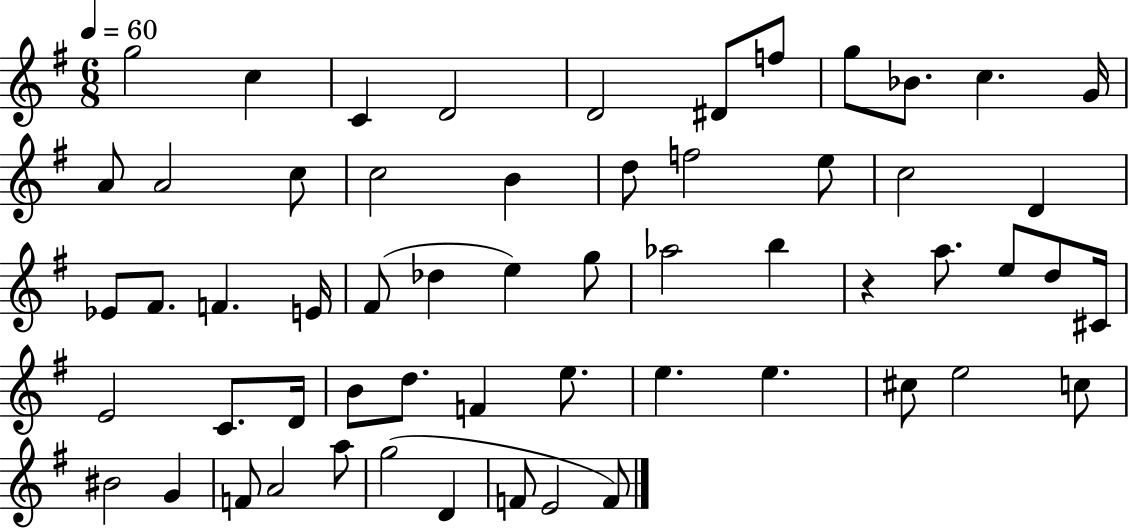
{
  \clef treble
  \numericTimeSignature
  \time 6/8
  \key g \major
  \tempo 4 = 60
  g''2 c''4 | c'4 d'2 | d'2 dis'8 f''8 | g''8 bes'8. c''4. g'16 | \break a'8 a'2 c''8 | c''2 b'4 | d''8 f''2 e''8 | c''2 d'4 | \break ees'8 fis'8. f'4. e'16 | fis'8( des''4 e''4) g''8 | aes''2 b''4 | r4 a''8. e''8 d''8 cis'16 | \break e'2 c'8. d'16 | b'8 d''8. f'4 e''8. | e''4. e''4. | cis''8 e''2 c''8 | \break bis'2 g'4 | f'8 a'2 a''8 | g''2( d'4 | f'8 e'2 f'8) | \break \bar "|."
}